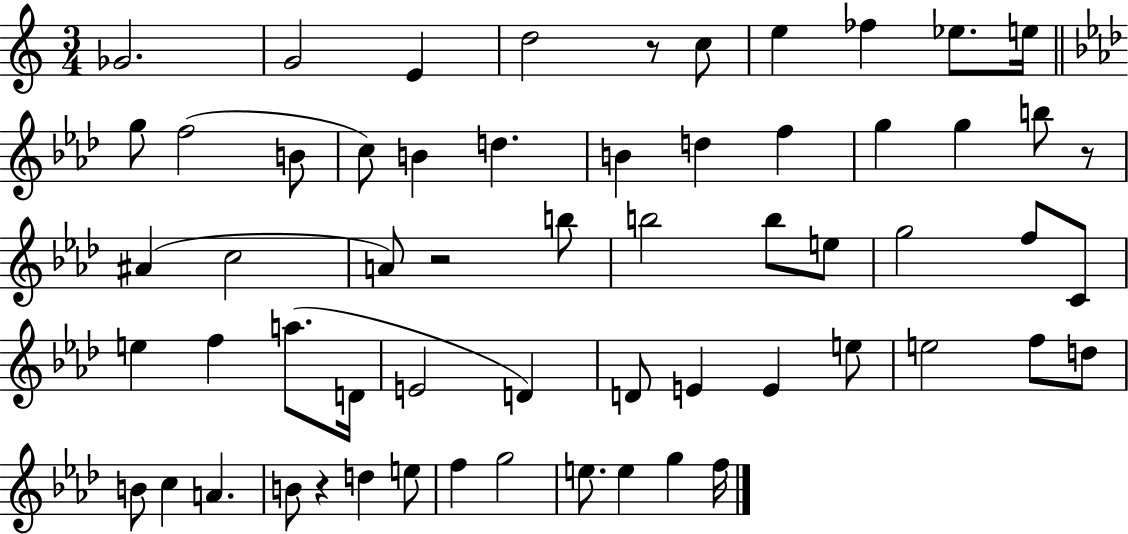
X:1
T:
M:3/4
L:1/8
K:C
_G6 | G4 E2 | d4 z c | e2 _f2 _e3/2 =e/2 ||
K:Fm
g (f4 =B | c) =B2 =d3 | =B2 =d2 f2 | g2 g2 =b z |
(^A2 c4 | =A) z4 =b | =b4 =b =e | g4 f C |
=e2 f2 (=a3/2 =D/2 | =E4 =D2) | =D =E2 =E2 =e | =e4 f =d |
=B c2 =A3 | =B z2 =d2 =e | f2 g4 | =e3/2 =e2 g2 f/2 |]